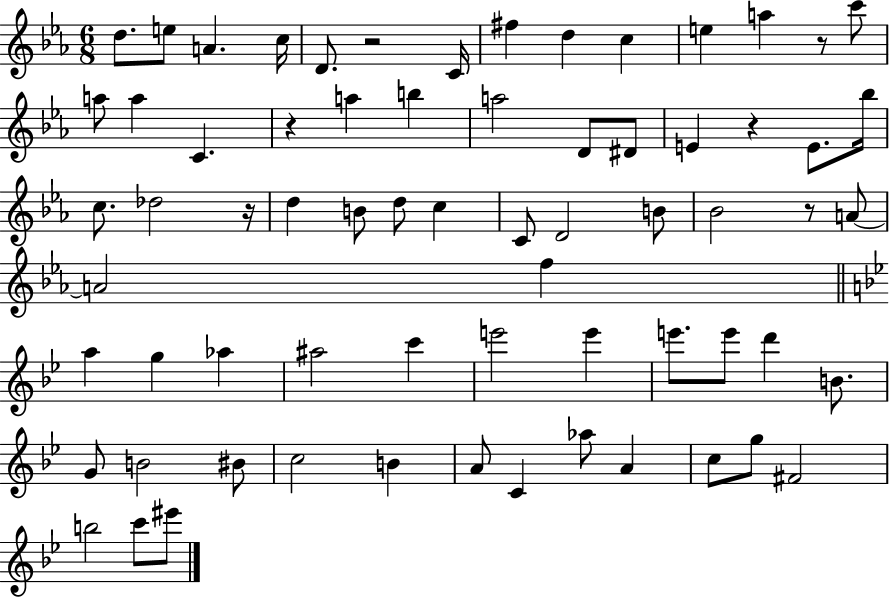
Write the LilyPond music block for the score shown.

{
  \clef treble
  \numericTimeSignature
  \time 6/8
  \key ees \major
  d''8. e''8 a'4. c''16 | d'8. r2 c'16 | fis''4 d''4 c''4 | e''4 a''4 r8 c'''8 | \break a''8 a''4 c'4. | r4 a''4 b''4 | a''2 d'8 dis'8 | e'4 r4 e'8. bes''16 | \break c''8. des''2 r16 | d''4 b'8 d''8 c''4 | c'8 d'2 b'8 | bes'2 r8 a'8~ | \break a'2 f''4 | \bar "||" \break \key bes \major a''4 g''4 aes''4 | ais''2 c'''4 | e'''2 e'''4 | e'''8. e'''8 d'''4 b'8. | \break g'8 b'2 bis'8 | c''2 b'4 | a'8 c'4 aes''8 a'4 | c''8 g''8 fis'2 | \break b''2 c'''8 eis'''8 | \bar "|."
}